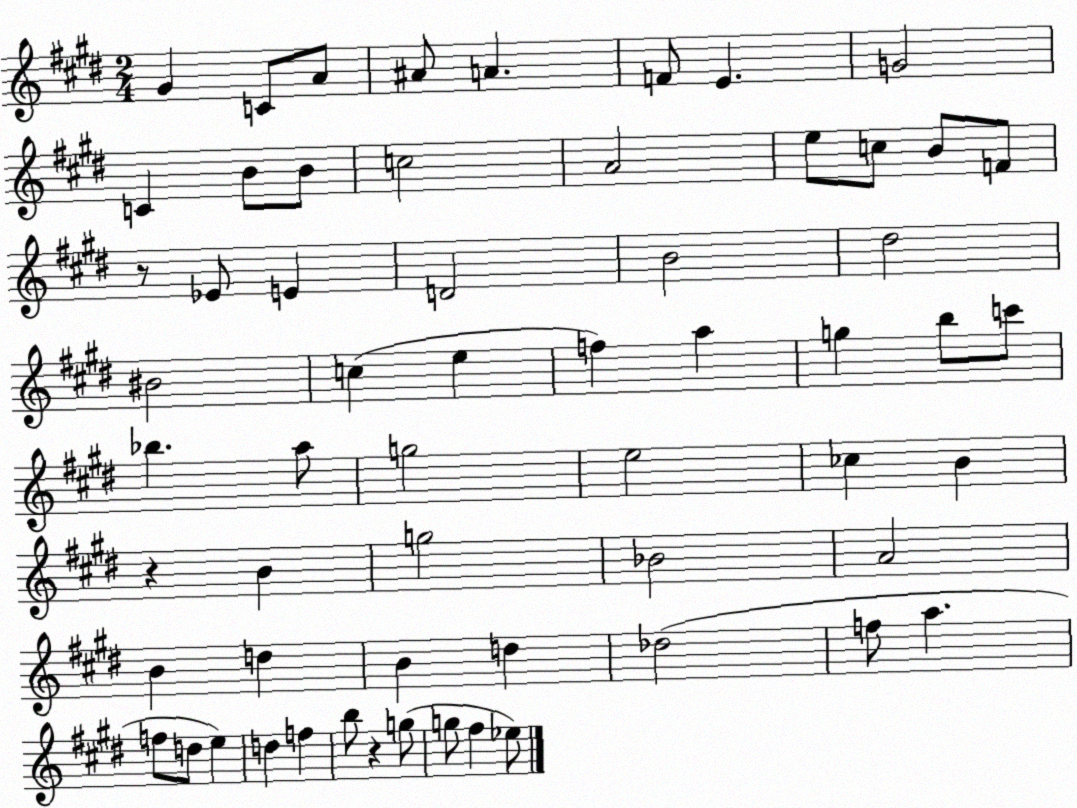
X:1
T:
M:2/4
L:1/8
K:E
G2 =C A | ^A =A3 | =F E3 | =G4 |
=C2 B B | =c4 | A4 | e =c B =F |
z _E =E2 | =D4 | B4 | d4 |
^B4 | (=c2 e2 | =f2) a2 | =g2 b =c' |
_b3 a | =g4 | e4 | _c2 B2 |
z2 B2 | =g4 | _B4 | A4 |
B2 =d2 | B2 =d2 | (_d4 | =f a3 |
=f =d e2) | =d2 =f2 | b z2 (=g | =g f2 _e) |]